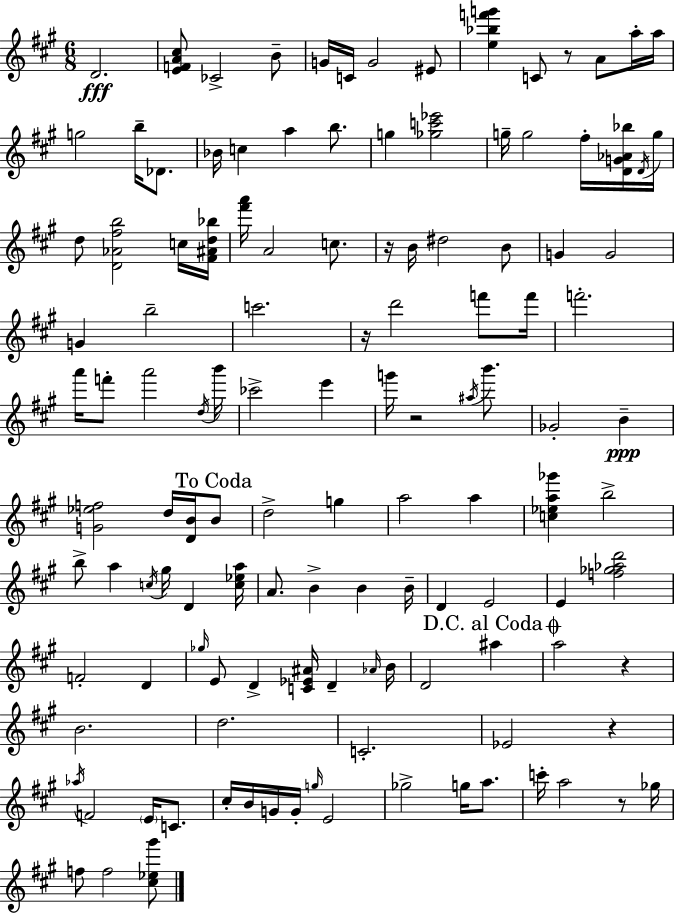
D4/h. [E4,F4,A4,C#5]/e Cb4/h B4/e G4/s C4/s G4/h E#4/e [E5,Bb5,F6,G6]/q C4/e R/e A4/e A5/s A5/s G5/h B5/s Db4/e. Bb4/s C5/q A5/q B5/e. G5/q [Gb5,C6,Eb6]/h G5/s G5/h F#5/s [D4,G4,Ab4,Bb5]/s {D4/s} G5/s D5/e [D4,Ab4,F#5,B5]/h C5/s [F#4,A#4,D5,Bb5]/s [F#6,A6]/s A4/h C5/e. R/s B4/s D#5/h B4/e G4/q G4/h G4/q B5/h C6/h. R/s D6/h F6/e F6/s F6/h. A6/s F6/e A6/h {D5/s} B6/s Cb6/h E6/q G6/s R/h {A#5/s} B6/e. Gb4/h B4/q [G4,Eb5,F5]/h D5/s [D4,B4]/s B4/e D5/h G5/q A5/h A5/q [C5,Eb5,A5,Gb6]/q B5/h B5/e A5/q {C5/s} G#5/s D4/q [C5,Eb5,A5]/s A4/e. B4/q B4/q B4/s D4/q E4/h E4/q [F5,Gb5,Ab5,D6]/h F4/h D4/q {Gb5/s} E4/e D4/q [C4,Eb4,A#4]/s D4/q {Ab4/s} B4/s D4/h A#5/q A5/h R/q B4/h. D5/h. C4/h. Eb4/h R/q {Ab5/s} F4/h E4/s C4/e. C#5/s B4/s G4/s G4/s {G5/s} E4/h Gb5/h G5/s A5/e. C6/s A5/h R/e Gb5/s F5/e F5/h [C#5,Eb5,G#6]/e